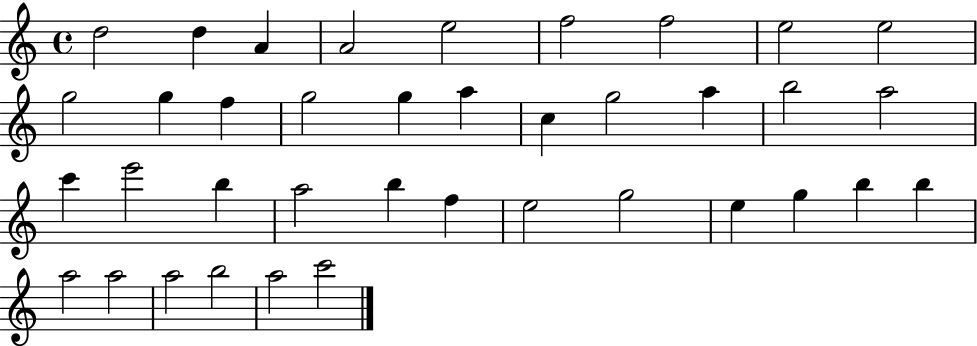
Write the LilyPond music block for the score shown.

{
  \clef treble
  \time 4/4
  \defaultTimeSignature
  \key c \major
  d''2 d''4 a'4 | a'2 e''2 | f''2 f''2 | e''2 e''2 | \break g''2 g''4 f''4 | g''2 g''4 a''4 | c''4 g''2 a''4 | b''2 a''2 | \break c'''4 e'''2 b''4 | a''2 b''4 f''4 | e''2 g''2 | e''4 g''4 b''4 b''4 | \break a''2 a''2 | a''2 b''2 | a''2 c'''2 | \bar "|."
}